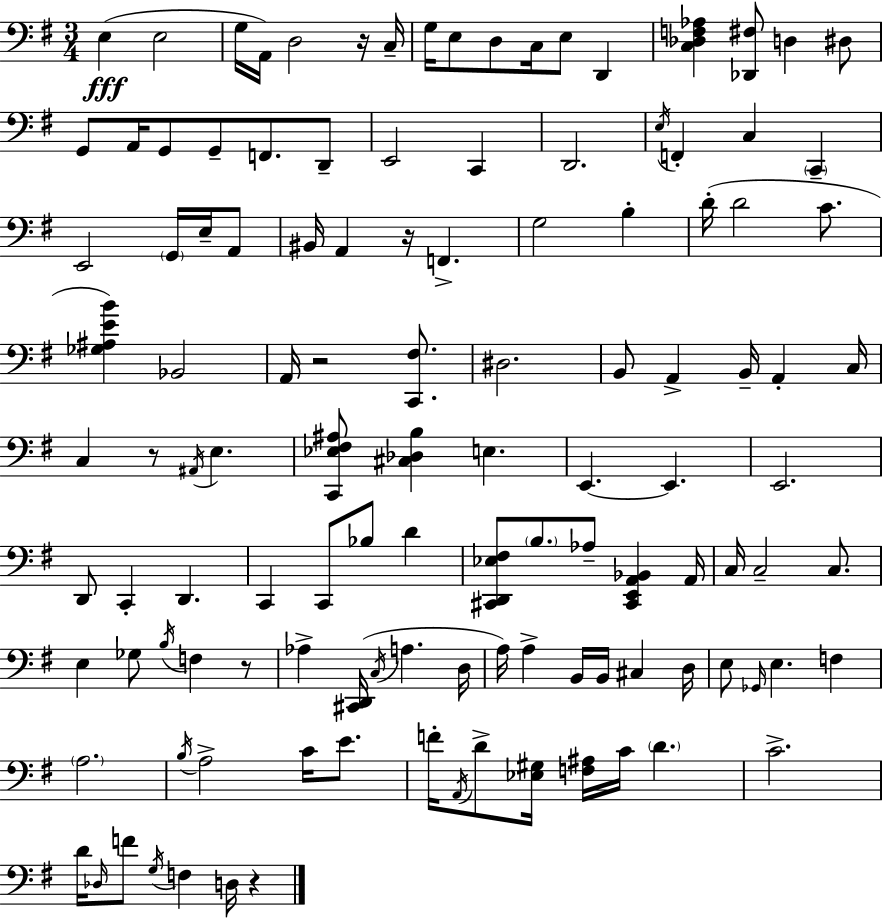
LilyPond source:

{
  \clef bass
  \numericTimeSignature
  \time 3/4
  \key g \major
  e4(\fff e2 | g16 a,16) d2 r16 c16-- | g16 e8 d8 c16 e8 d,4 | <c des f aes>4 <des, fis>8 d4 dis8 | \break g,8 a,16 g,8 g,8-- f,8. d,8-- | e,2 c,4 | d,2. | \acciaccatura { e16 } f,4-. c4 \parenthesize c,4-- | \break e,2 \parenthesize g,16 e16-- a,8 | bis,16 a,4 r16 f,4.-> | g2 b4-. | d'16-.( d'2 c'8. | \break <ges ais e' b'>4) bes,2 | a,16 r2 <c, fis>8. | dis2. | b,8 a,4-> b,16-- a,4-. c16 | \break c4 r8 \acciaccatura { ais,16 } e4. | <c, ees fis ais>8 <cis des b>4 e4. | e,4.~ e,4. | e,2. | \break d,8 c,4-. d,4. | c,4 c,8 bes8 d'4 | <cis, d, ees fis>8 \parenthesize b8. aes8-- <cis, e, a, bes,>4 a,16 | c16 c2-- c8. | \break e4 ges8 \acciaccatura { b16 } f4 r8 | aes4-> <cis, d,>16( \acciaccatura { c16 } a4. d16 | a16) a4-> b,16 b,16 cis4 d16 | e8 \grace { ges,16 } e4. f4 | \break \parenthesize a2. | \acciaccatura { b16 } a2-> c'16 e'8. | f'16-. \acciaccatura { a,16 } d'8-> <ees gis>16 <f ais>16 c'16 \parenthesize d'4. | c'2.-> | \break d'16 \grace { des16 } f'8 \acciaccatura { g16 } f4 d16 r4 | \bar "|."
}